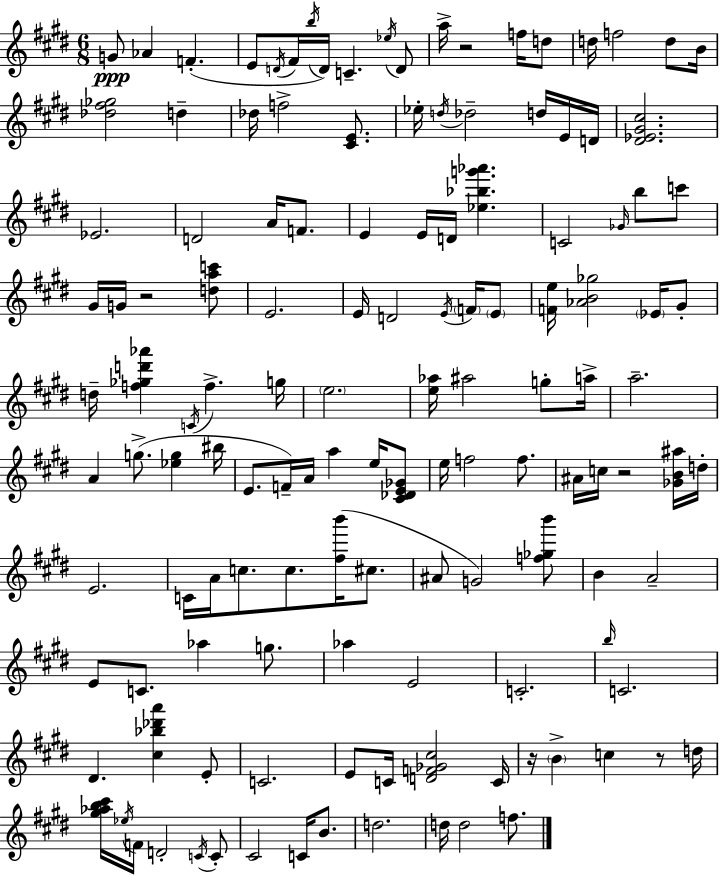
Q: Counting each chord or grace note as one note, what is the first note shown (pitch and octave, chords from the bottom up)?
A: G4